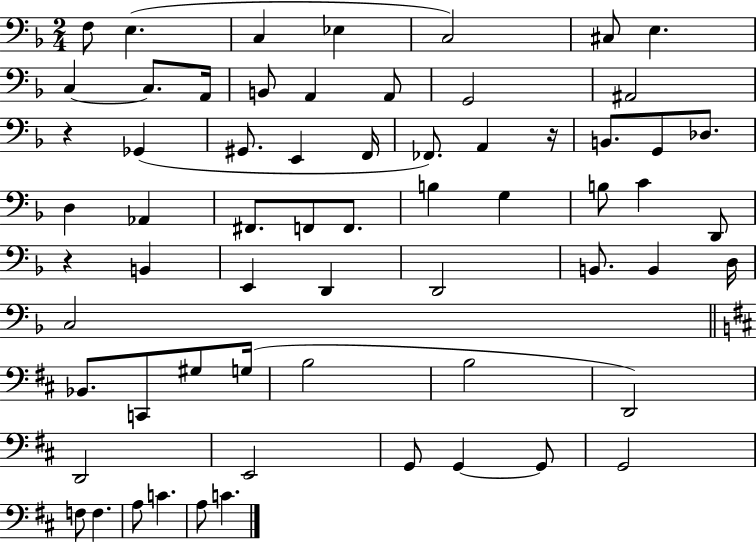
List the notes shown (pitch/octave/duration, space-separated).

F3/e E3/q. C3/q Eb3/q C3/h C#3/e E3/q. C3/q C3/e. A2/s B2/e A2/q A2/e G2/h A#2/h R/q Gb2/q G#2/e. E2/q F2/s Fb2/e. A2/q R/s B2/e. G2/e Db3/e. D3/q Ab2/q F#2/e. F2/e F2/e. B3/q G3/q B3/e C4/q D2/e R/q B2/q E2/q D2/q D2/h B2/e. B2/q D3/s C3/h Bb2/e. C2/e G#3/e G3/s B3/h B3/h D2/h D2/h E2/h G2/e G2/q G2/e G2/h F3/e F3/q. A3/e C4/q. A3/e C4/q.